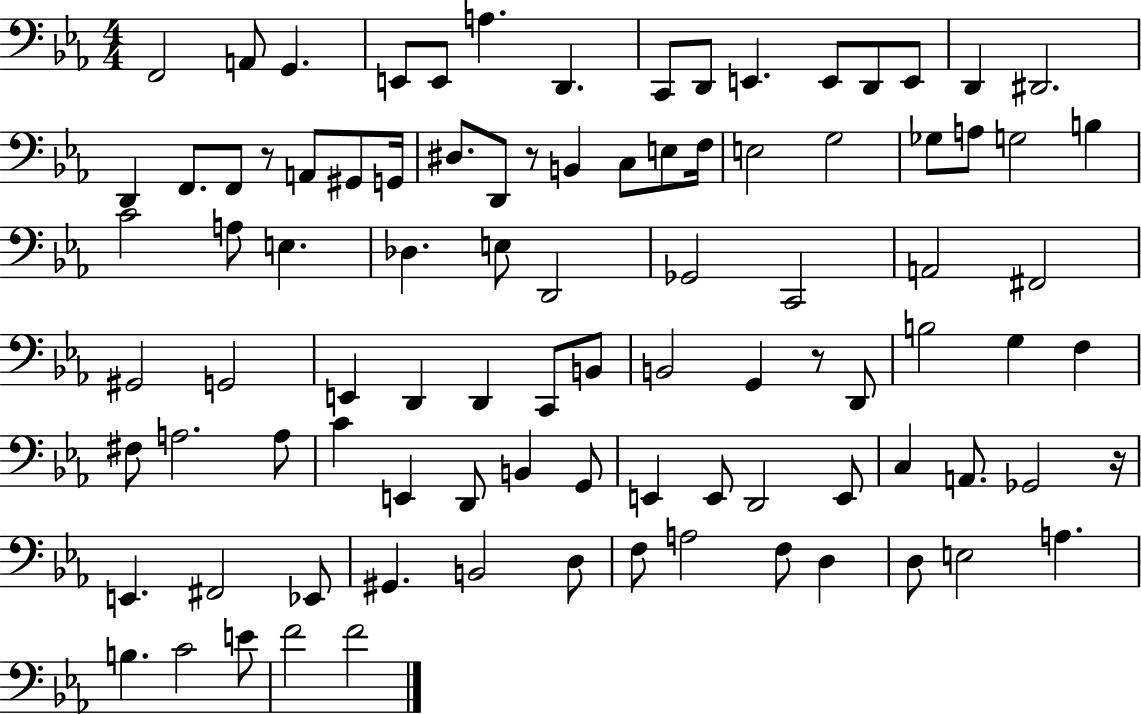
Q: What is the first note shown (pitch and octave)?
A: F2